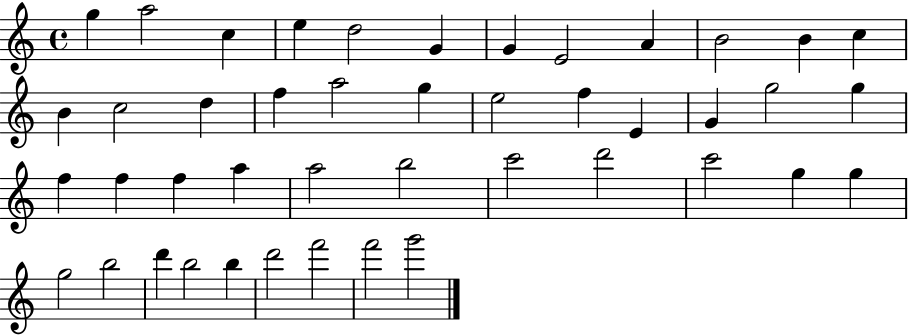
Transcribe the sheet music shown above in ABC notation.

X:1
T:
M:C
L:1/8
K:C
g2 a4 c2 | e2 d4 G2 | G2 E4 A2 | B4 B2 c2 |
B2 c4 d2 | f2 a4 g2 | e4 f2 E2 | G2 g4 g2 |
f2 f2 f2 a2 | a4 b4 | c'4 d'4 | c'4 g2 g2 |
g4 b4 | d'2 b4 b2 | d'4 f'4 | f'4 g'4 |]